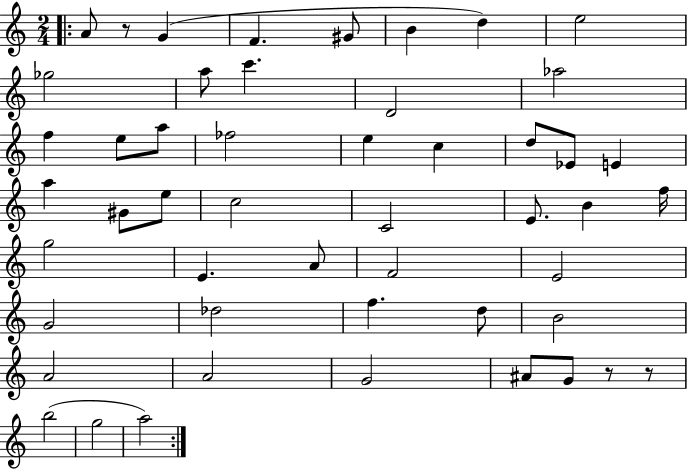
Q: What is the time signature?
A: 2/4